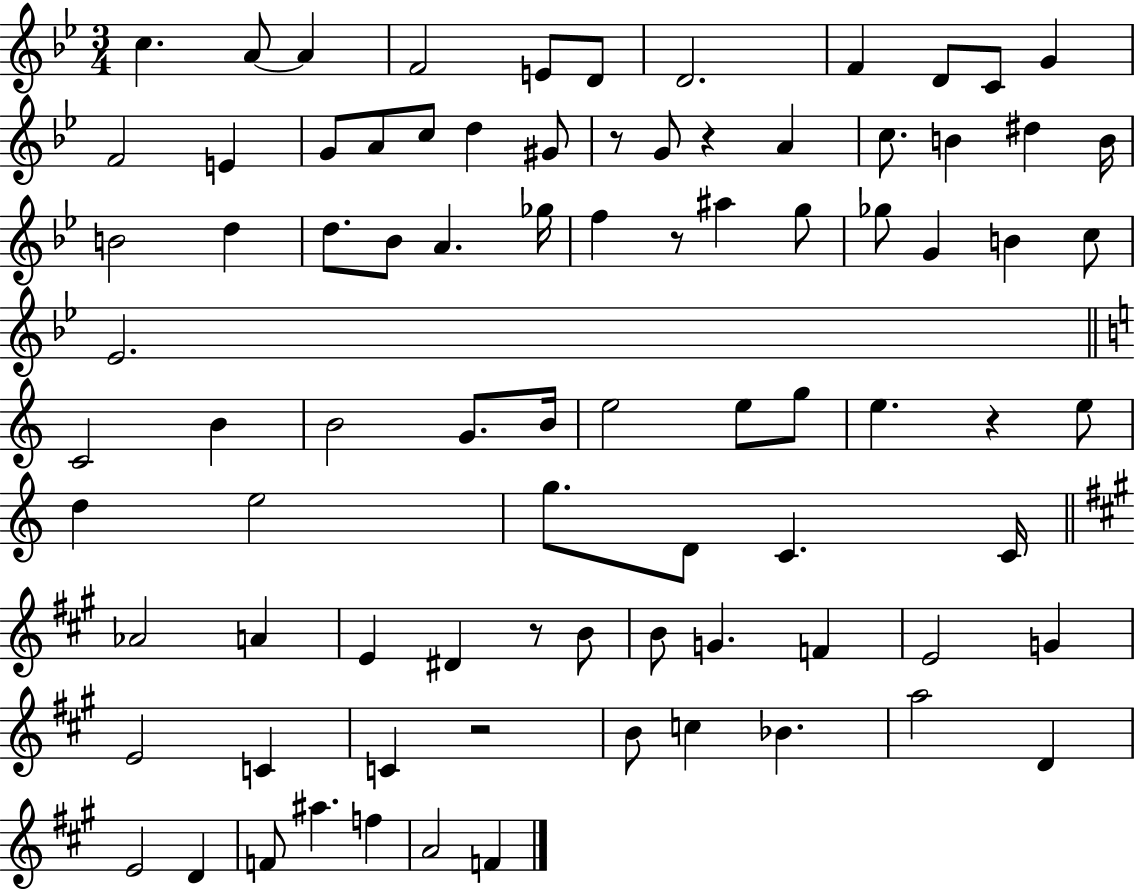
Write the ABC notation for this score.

X:1
T:
M:3/4
L:1/8
K:Bb
c3 A- A2 | F4 =E D | D6 | F2 D C G2 |
F4 =E2 | G A c d2 ^G | z G z2 A2 | c3/2 =B2 ^d2 =B/2 |
=B4 d2 | d3/2 B A3 _g/2 | f2 z ^a2 g | _g =G2 =B2 c |
E6 ||
K:C
C4 B2 | B4 G3/2 B/2 | e4 e g | e3 z2 e |
d2 e4 | g3/2 D C3 C/2 ||
K:A
_A4 =A2 | E2 ^D2 z B | B =G3 =F2 | E4 =G2 |
E4 =C2 | =C2 z4 | B =c2 _B3 | a4 D2 |
E4 D2 | =F ^a3 =f2 | A4 =F2 |]